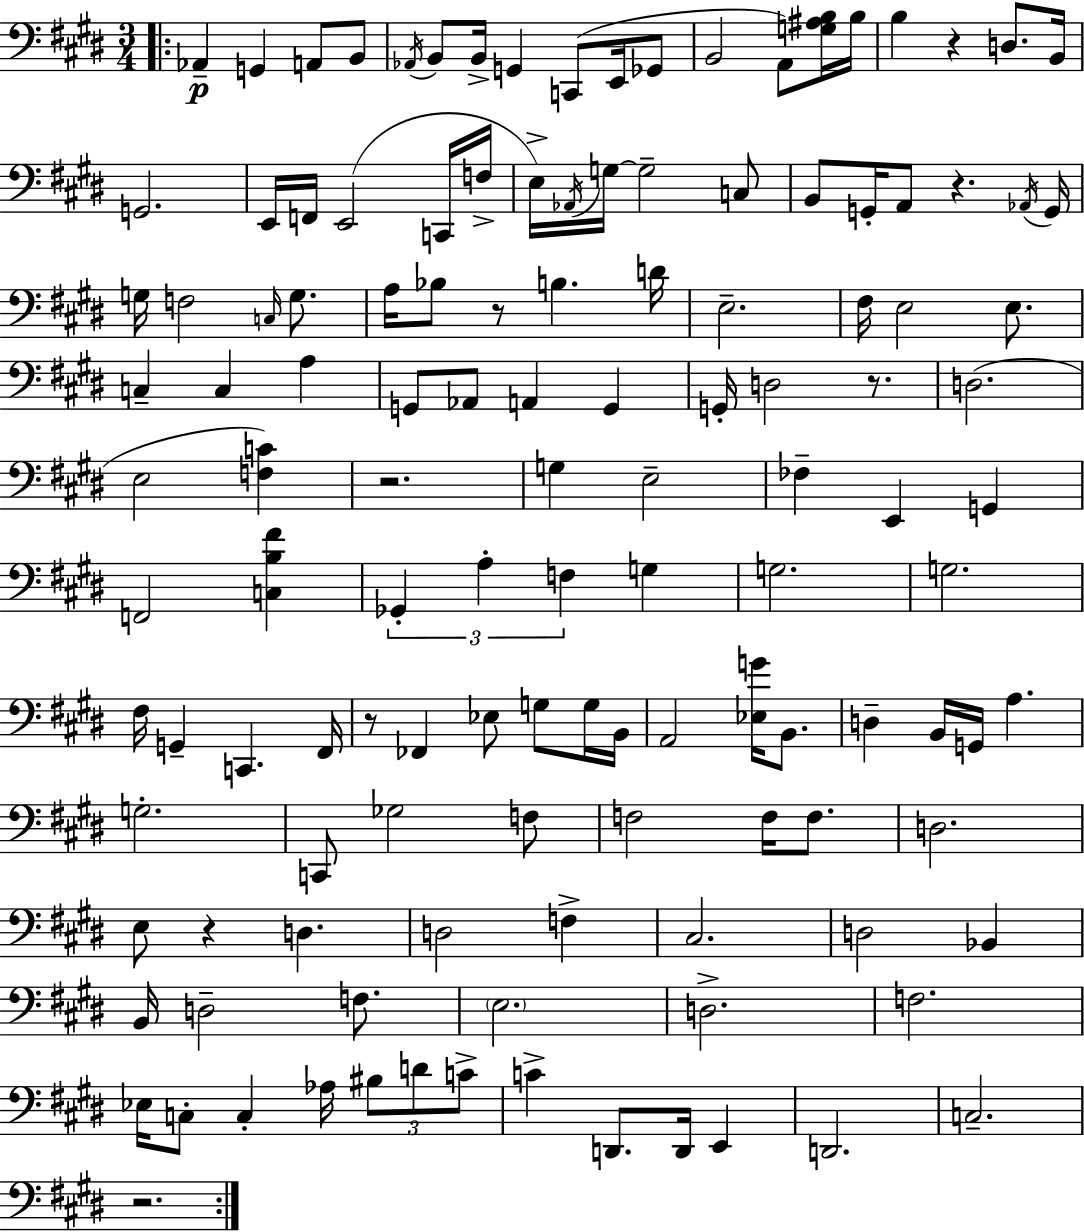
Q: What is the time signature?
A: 3/4